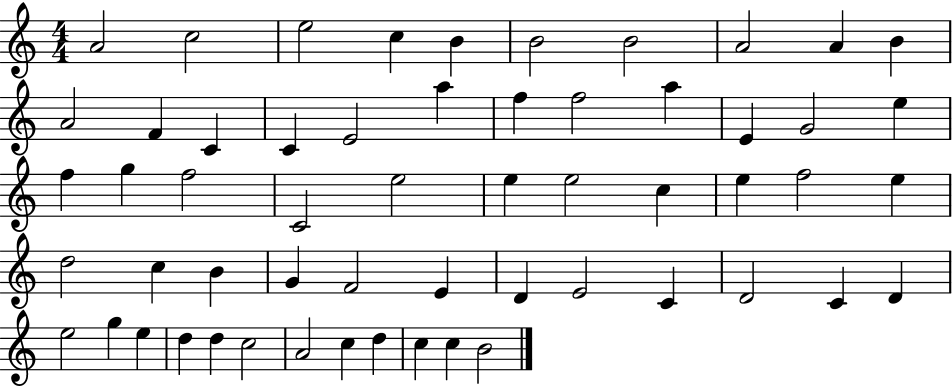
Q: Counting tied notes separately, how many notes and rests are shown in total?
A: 57